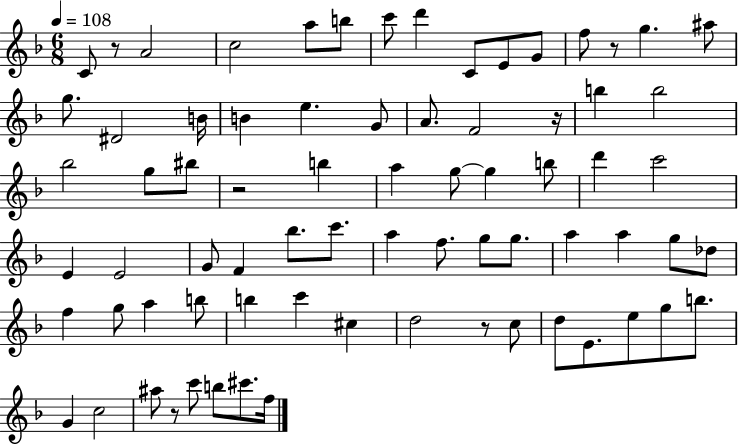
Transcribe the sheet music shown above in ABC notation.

X:1
T:
M:6/8
L:1/8
Q:1/4=108
K:F
C z A4 | c4 a =b | c' d'2 C E G | f z g3 ^a |
g3/2 ^D4 =B/2 | =B2 e3 G | A3/2 F4 z/2 | =b2 =b4 |
b4 g ^b | z4 =b2 | a2 g- g2 =b | d'2 c'4 |
E2 E4 | G F2 b3/2 c'3/2 | a2 f3/2 g g3/2 | a2 a2 g _d |
f2 g a2 =b | =b2 c'2 ^c2 | d4 z c | d E3/2 e g =b3/2 |
G2 c4 | ^a z c' =b ^c'3/2 f/2 |]